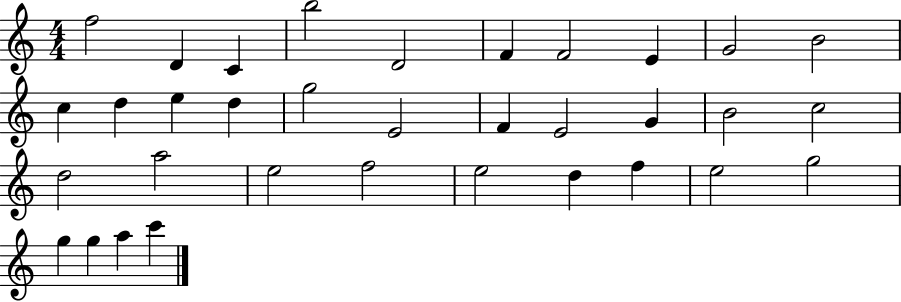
{
  \clef treble
  \numericTimeSignature
  \time 4/4
  \key c \major
  f''2 d'4 c'4 | b''2 d'2 | f'4 f'2 e'4 | g'2 b'2 | \break c''4 d''4 e''4 d''4 | g''2 e'2 | f'4 e'2 g'4 | b'2 c''2 | \break d''2 a''2 | e''2 f''2 | e''2 d''4 f''4 | e''2 g''2 | \break g''4 g''4 a''4 c'''4 | \bar "|."
}